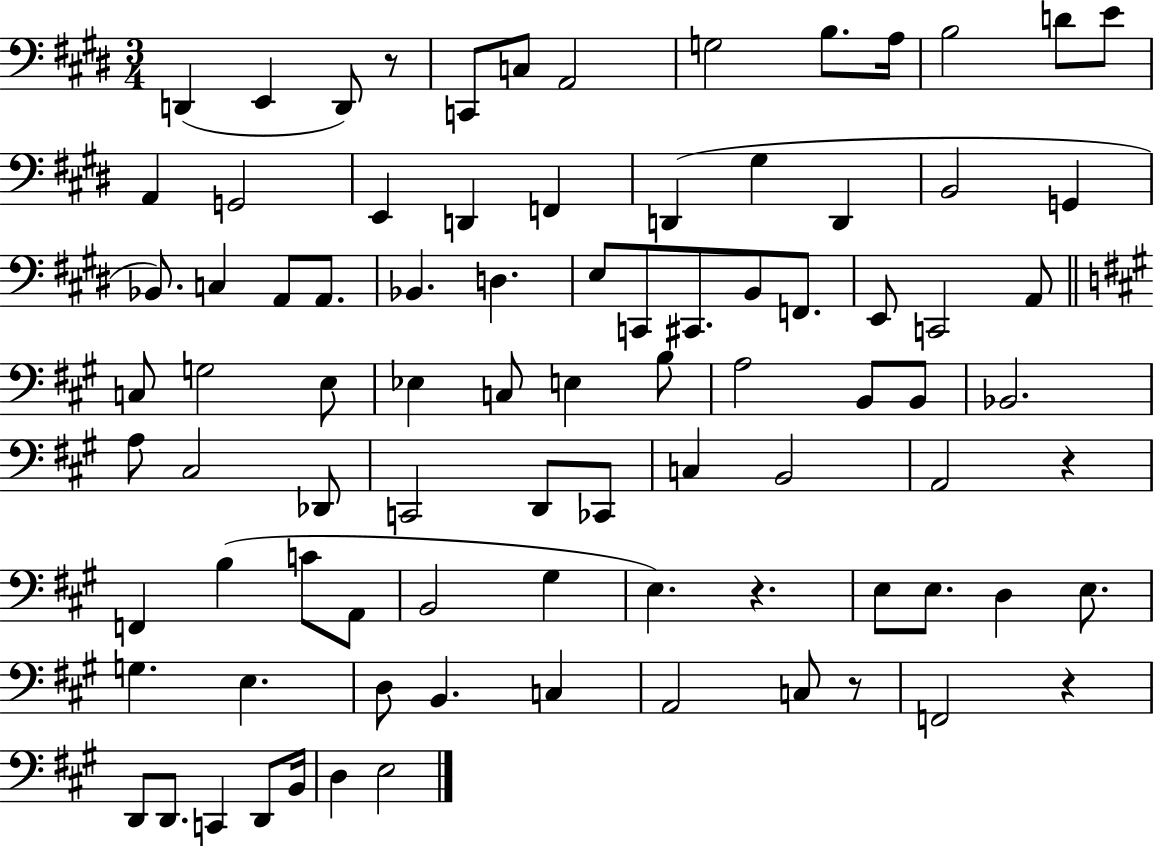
X:1
T:
M:3/4
L:1/8
K:E clef=bass
(=D,,2 E,,2 =D,,) z | =C,, =C, A,,4 | =G,4 B,3/2 A,/2 | B,4 =D E |
A,,2 =G,,4 | E,,2 =D,,2 =F,,2 | (=D,,2 G,2 =D,,2 | B,,4 =G,,2 |
_B,,3/2) =C,2 A,, A,,3/2 | _B,,3 =D,3 | E, =C,, ^C,,3/2 B,, =F,,3/2 | E,, =C,,4 A,, ||
K:A clef=bass
=C, =G,4 E, | _E,2 =C, =E,2 B, | A,4 B,, B,, | _B,,6 |
A, C,4 _D,, | =C,,4 D,, _C,, | =C,2 B,,4 | A,,4 z2 |
=F,,2 (B,2 =C A,, | B,,4 G,2 | E,3) z3 | E, E,3/2 D,2 E,3/2 |
=G,3 E,3 | D, B,,3 =C,2 | A,,4 =C, z | =F,,4 z2 |
D,, D,,3/2 =C,,2 D,, B,,/2 | D,2 E,4 |]